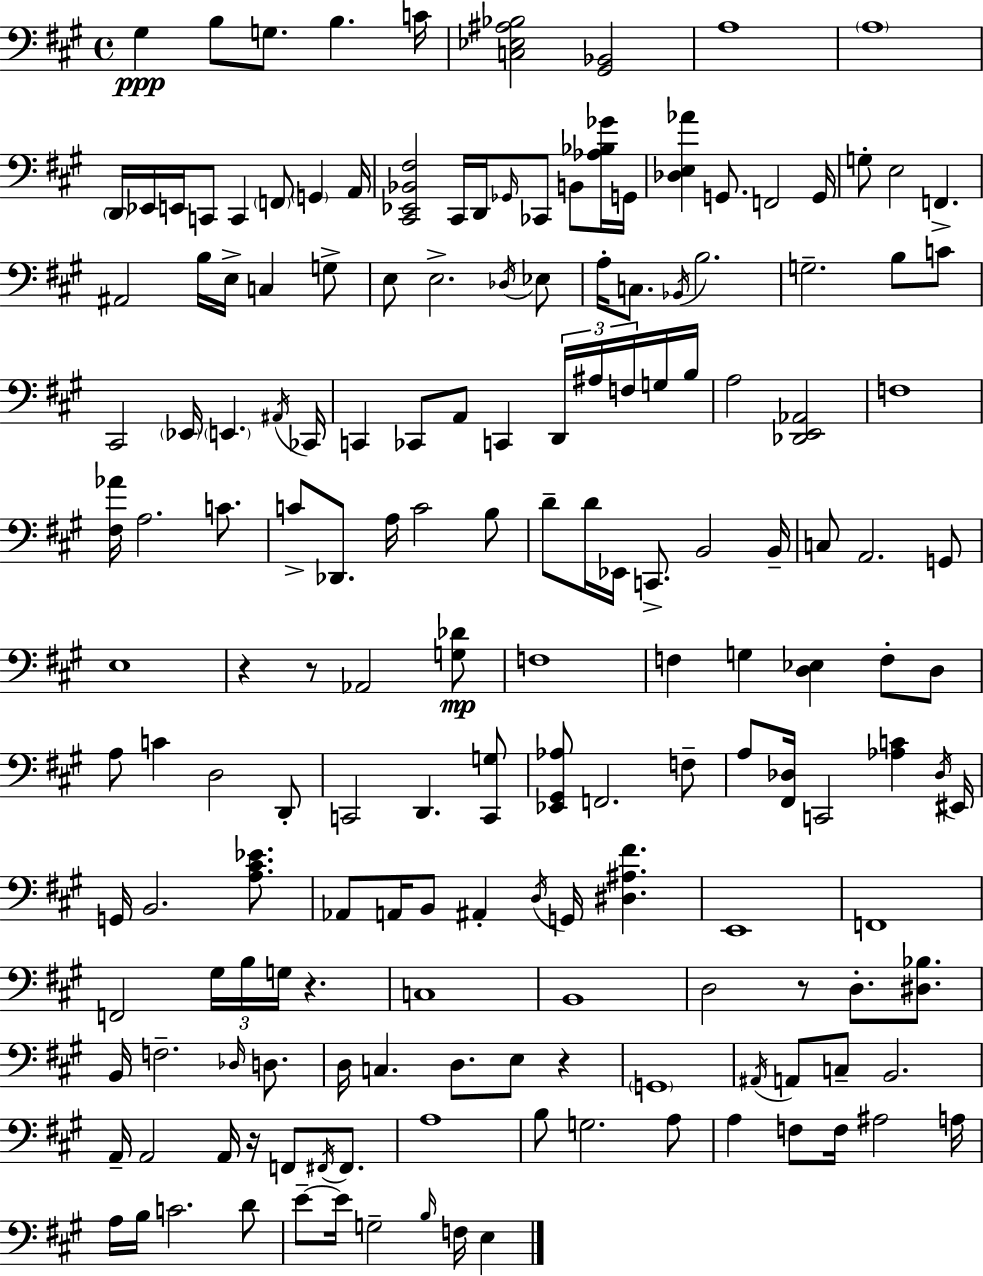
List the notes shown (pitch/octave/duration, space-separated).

G#3/q B3/e G3/e. B3/q. C4/s [C3,Eb3,A#3,Bb3]/h [G#2,Bb2]/h A3/w A3/w D2/s Eb2/s E2/s C2/e C2/q F2/e G2/q A2/s [C#2,Eb2,Bb2,F#3]/h C#2/s D2/s {Gb2/s} Cb2/e B2/e [Ab3,Bb3,Gb4]/s G2/s [Db3,E3,Ab4]/q G2/e. F2/h G2/s G3/e E3/h F2/q. A#2/h B3/s E3/s C3/q G3/e E3/e E3/h. {Db3/s} Eb3/e A3/s C3/e. {Bb2/s} B3/h. G3/h. B3/e C4/e C#2/h Eb2/s E2/q. {A#2/s} Cb2/s C2/q Cb2/e A2/e C2/q 3(D2/s A#3/s F3/s) G3/s B3/s A3/h [Db2,E2,Ab2]/h F3/w [F#3,Ab4]/s A3/h. C4/e. C4/e Db2/e. A3/s C4/h B3/e D4/e D4/s Eb2/s C2/e. B2/h B2/s C3/e A2/h. G2/e E3/w R/q R/e Ab2/h [G3,Db4]/e F3/w F3/q G3/q [D3,Eb3]/q F3/e D3/e A3/e C4/q D3/h D2/e C2/h D2/q. [C2,G3]/e [Eb2,G#2,Ab3]/e F2/h. F3/e A3/e [F#2,Db3]/s C2/h [Ab3,C4]/q {Db3/s} E#2/s G2/s B2/h. [A3,C#4,Eb4]/e. Ab2/e A2/s B2/e A#2/q {D3/s} G2/s [D#3,A#3,F#4]/q. E2/w F2/w F2/h 3(G#3/s B3/s G3/s) R/q. C3/w B2/w D3/h R/e D3/e. [D#3,Bb3]/e. B2/s F3/h. {Db3/s} D3/e. D3/s C3/q. D3/e. E3/e R/q G2/w {A#2/s} A2/e C3/e B2/h. A2/s A2/h A2/s R/s F2/e {F#2/s} F#2/e. A3/w B3/e G3/h. A3/e A3/q F3/e F3/s A#3/h A3/s A3/s B3/s C4/h. D4/e E4/e E4/s G3/h {B3/s} F3/s E3/q